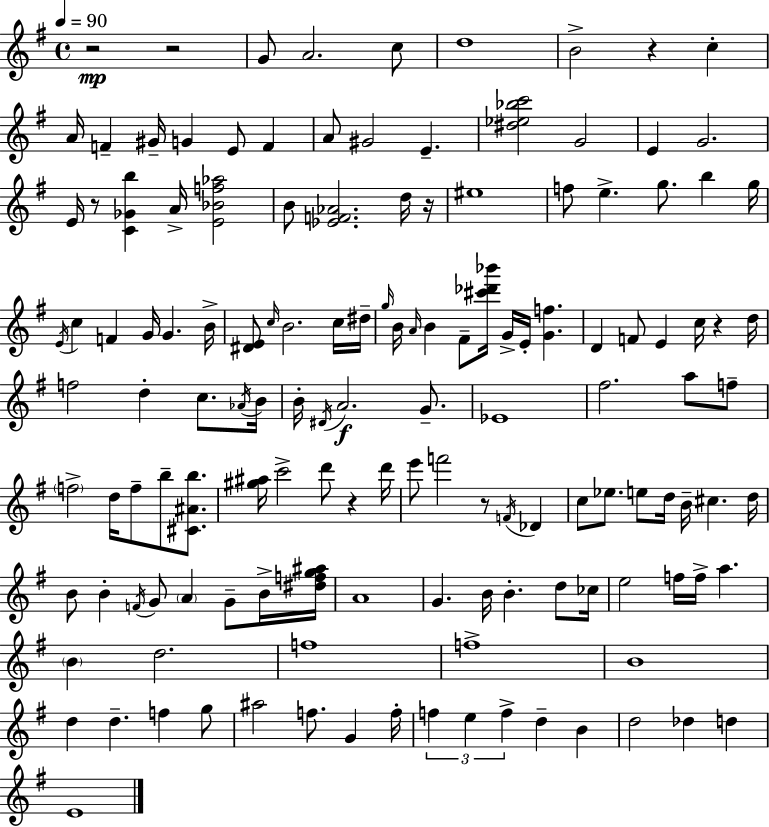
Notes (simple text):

R/h R/h G4/e A4/h. C5/e D5/w B4/h R/q C5/q A4/s F4/q G#4/s G4/q E4/e F4/q A4/e G#4/h E4/q. [D#5,Eb5,Bb5,C6]/h G4/h E4/q G4/h. E4/s R/e [C4,Gb4,B5]/q A4/s [E4,Bb4,F5,Ab5]/h B4/e [Eb4,F4,Ab4]/h. D5/s R/s E#5/w F5/e E5/q. G5/e. B5/q G5/s {E4/s} C5/q F4/q G4/s G4/q. B4/s [D#4,E4]/e {C5/s} B4/h. C5/s D#5/s {G5/s} B4/s {A4/s} B4/q F#4/e [C#6,Db6,Bb6]/s G4/s E4/s [G4,F5]/q. D4/q F4/e E4/q C5/s R/q D5/s F5/h D5/q C5/e. {Ab4/s} B4/s B4/s {D#4/s} A4/h. G4/e. Eb4/w F#5/h. A5/e F5/e F5/h D5/s F5/e B5/e [C#4,A#4,B5]/e. [G#5,A#5]/s C6/h D6/e R/q D6/s E6/e F6/h R/e {F4/s} Db4/q C5/e Eb5/e. E5/e D5/s B4/s C#5/q. D5/s B4/e B4/q {F4/s} G4/e A4/q G4/e B4/s [D#5,F5,G5,A#5]/s A4/w G4/q. B4/s B4/q. D5/e Cb5/s E5/h F5/s F5/s A5/q. B4/q D5/h. F5/w F5/w B4/w D5/q D5/q. F5/q G5/e A#5/h F5/e. G4/q F5/s 3(F5/q E5/q F5/q) D5/q B4/q D5/h Db5/q D5/q E4/w